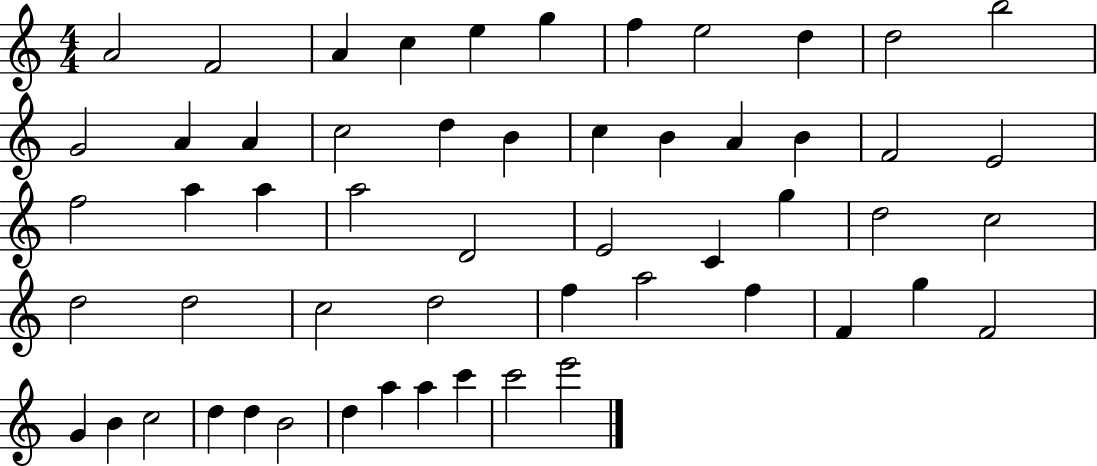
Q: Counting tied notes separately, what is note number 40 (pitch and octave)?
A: F5